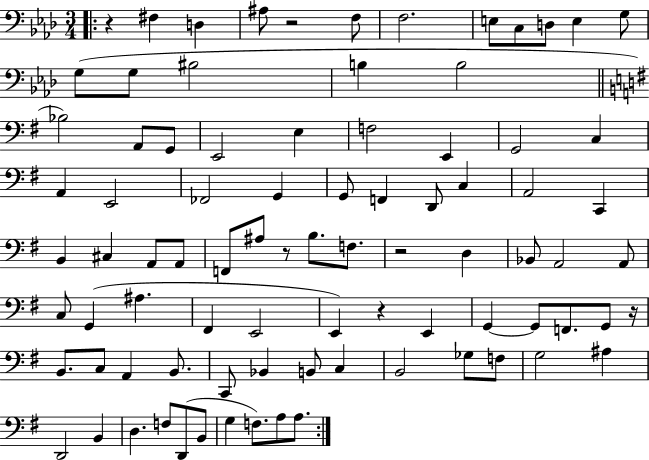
X:1
T:
M:3/4
L:1/8
K:Ab clef=bass
|: z2 ^F,2 =D,2 | ^A, z4 F, | F,6 | =E, C, =D, =E,2 G, |
(G, G, ^B,4 | =B,2 =B,4 ||
K:G clef=bass
_B,4) A,, G,, | E,,4 E,2 | =F,4 E,,2 | G,,4 C,2 |
A,,2 E,,4 | _F,,4 G,,2 | G,, =F,,2 D,, C,2 | A,,4 C,,2 |
B,,2 ^C,2 A,, A,, | =F,, ^A, z B,3/2 =F,3/2 | z4 D,2 | _B,, A,,4 A,, |
C, (G,,2 ^A,3 | F,,2 E,,4 | E,,2) z2 E,,2 | G,,2- G,, =F,,3/2 G,, z/2 |
B,,3/2 C, A,,2 B,,3/2 | C,, _B,,2 =B,, C,2 | B,,4 _G, =F, | G,4 ^A,2 |
D,,4 B,,2 | D,3 =F, (D,, B,, | G,2 =F,3/2) A, A,3/2 :|